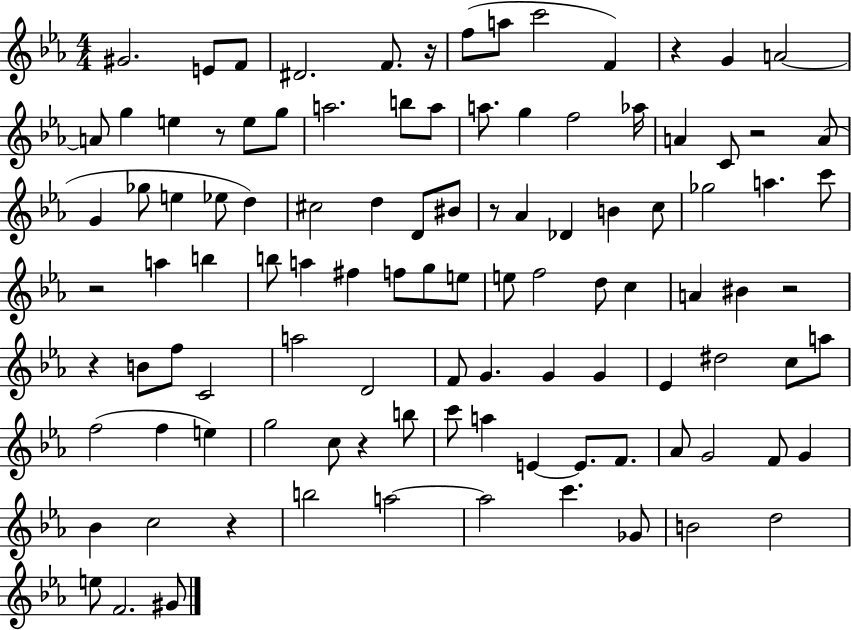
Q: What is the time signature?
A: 4/4